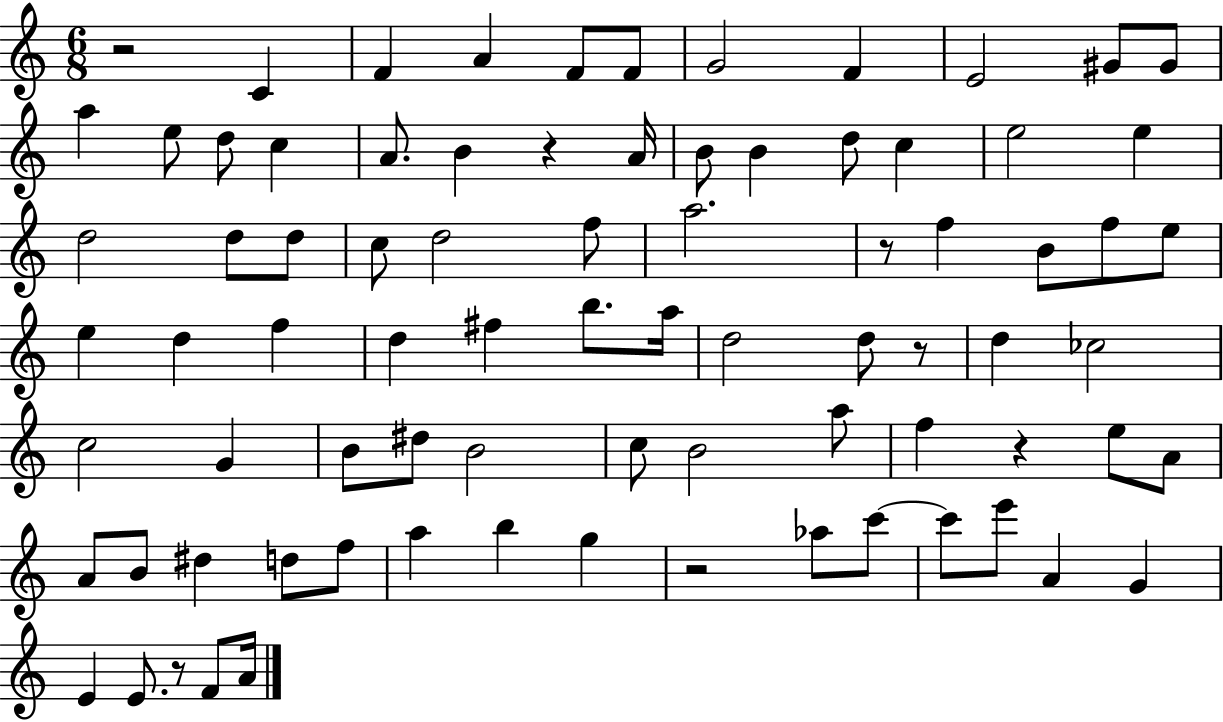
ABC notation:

X:1
T:
M:6/8
L:1/8
K:C
z4 C2 | F2 A2 F F | G4 F2 | E4 ^G ^G |
a2 e d c2 | A3/2 B2 z2 A/2 | B B2 d c2 | e4 e2 |
d4 d d | c d4 f | a6 | z f2 B f e |
e2 d2 f2 | d2 ^f2 b3/2 a/2 | d4 d z | d2 _c4 |
c4 G2 | B ^d B4 | c B4 a | f2 z2 e A |
A B ^d2 =d f | a2 b2 g2 | z4 _a c'- | c' e' A2 G2 |
E2 E3/2 z F A/2 |]